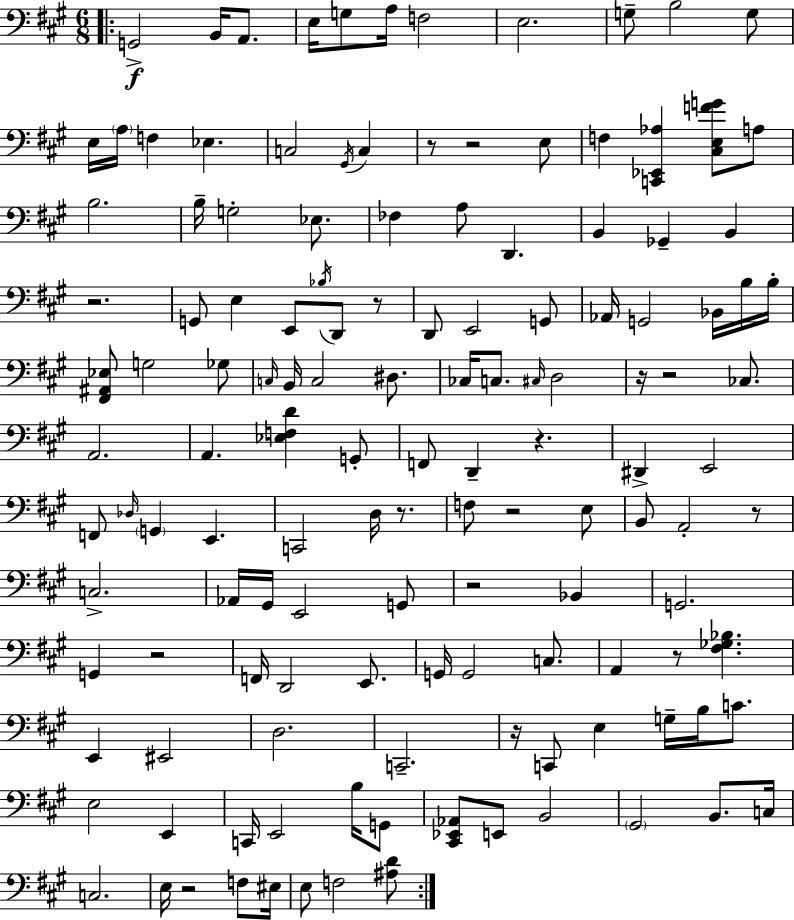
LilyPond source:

{
  \clef bass
  \numericTimeSignature
  \time 6/8
  \key a \major
  \repeat volta 2 { \bar ".|:" g,2->\f b,16 a,8. | e16 g8 a16 f2 | e2. | g8-- b2 g8 | \break e16 \parenthesize a16 f4 ees4. | c2 \acciaccatura { gis,16 } c4 | r8 r2 e8 | f4 <c, ees, aes>4 <cis e f' g'>8 a8 | \break b2. | b16-- g2-. ees8. | fes4 a8 d,4. | b,4 ges,4-- b,4 | \break r2. | g,8 e4 e,8 \acciaccatura { bes16 } d,8 r8 | d,8 e,2 g,8 | aes,16 g,2 bes,16 b16 b16-. | \break <fis, ais, ees>8 g2 ges8 | \grace { c16 } b,16 c2 dis8. | ces16 c8. \grace { cis16 } d2 | r16 r2 ces8. | \break a,2. | a,4. <ees f d'>4 g,8-. | f,8 d,4-- r4. | dis,4-> e,2 | \break f,8 \grace { des16 } \parenthesize g,4 e,4. | c,2 d16 r8. | f8 r2 e8 | b,8 a,2-. r8 | \break c2.-> | aes,16 gis,16 e,2 g,8 | r2 bes,4 | g,2. | \break g,4 r2 | f,16 d,2 e,8. | g,16 g,2 c8. | a,4 r8 <fis ges bes>4. | \break e,4 eis,2 | d2. | c,2.-- | r16 c,8 e4 g16-- b16 c'8. | \break e2 e,4 | c,16 e,2 b16 g,8 | <cis, ees, aes,>8 e,8 b,2 | \parenthesize gis,2 b,8. c16 | \break c2. | e16 r2 f8 eis16 | e8 f2 <ais d'>8 | }
}